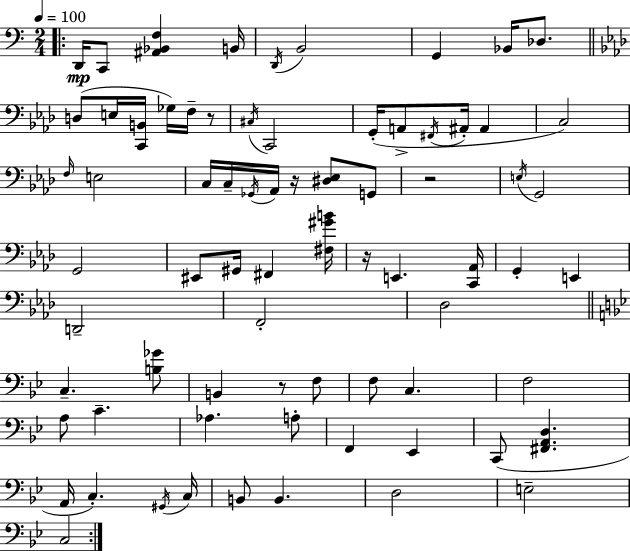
{
  \clef bass
  \numericTimeSignature
  \time 2/4
  \key c \major
  \tempo 4 = 100
  \repeat volta 2 { \bar ".|:" d,16\mp c,8 <ais, bes, f>4 b,16 | \acciaccatura { d,16 } b,2 | g,4 bes,16 des8. | \bar "||" \break \key aes \major d8( e16 <c, b,>16 ges16) f16-- r8 | \acciaccatura { cis16 } c,2 | g,16-.( a,8-> \acciaccatura { fis,16 } ais,16-. ais,4 | c2) | \break \grace { f16 } e2 | c16 c16-- \acciaccatura { ges,16 } aes,16 r16 <dis ees>8 g,8 | r2 | \acciaccatura { e16 } g,2 | \break g,2 | eis,8 gis,16 fis,4 <fis gis' b'>16 | r16 e,4. <c, aes,>16 | g,4-. e,4 | \break d,2-- | f,2-. | des2 | \bar "||" \break \key bes \major c4.-- <b ges'>8 | b,4 r8 f8 | f8 c4. | f2 | \break a8 c'4.-- | aes4. a8-. | f,4 ees,4 | c,8( <fis, a, d>4. | \break a,16 c4.-.) \acciaccatura { gis,16 } c16 | b,8 b,4. | d2 | e2-- | \break c2 | }
}